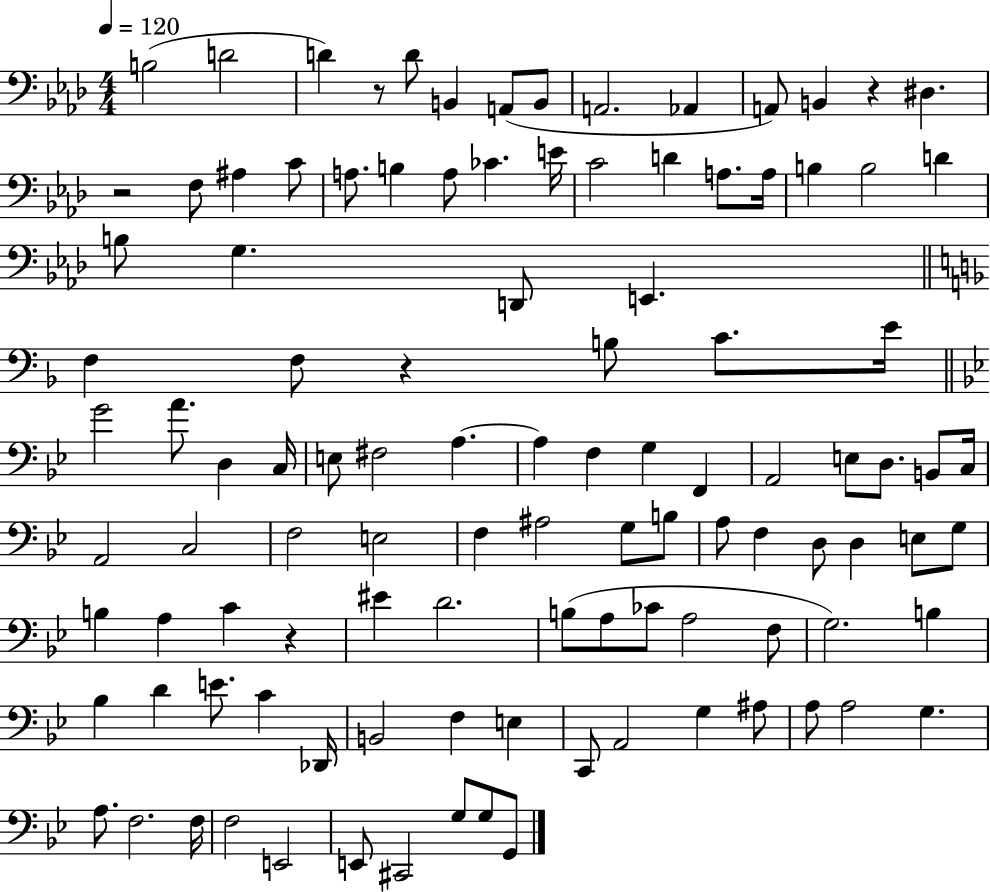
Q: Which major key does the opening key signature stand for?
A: Ab major